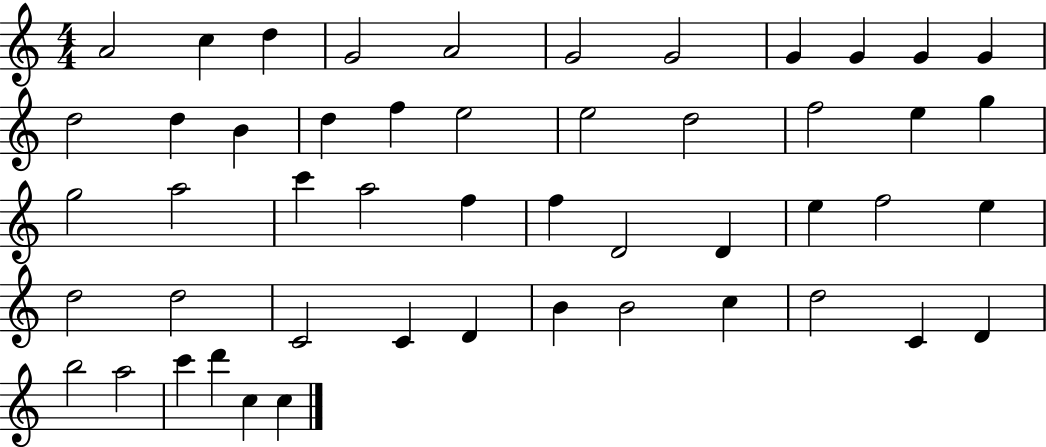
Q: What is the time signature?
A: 4/4